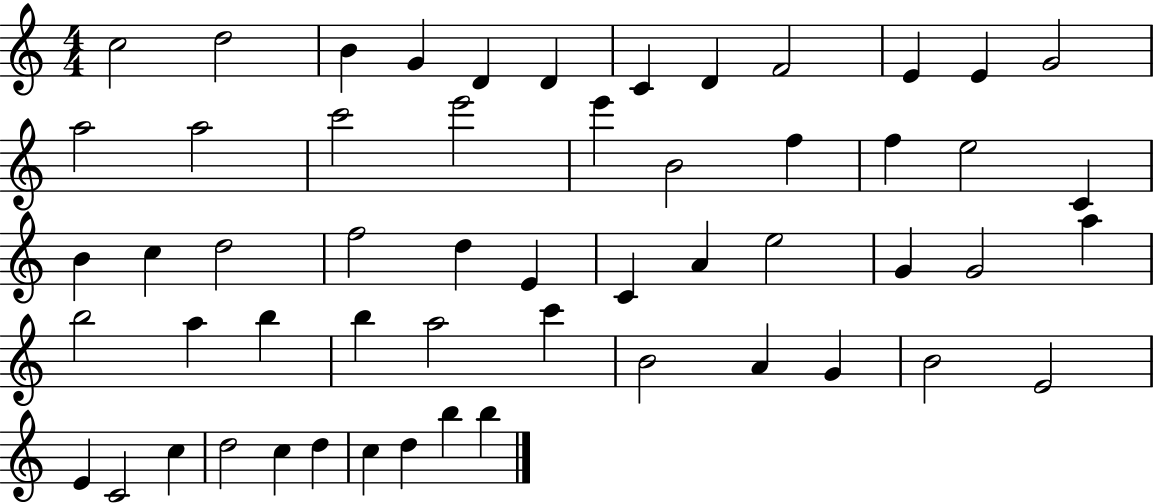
X:1
T:
M:4/4
L:1/8
K:C
c4 d4 | B2 G2 D2 D2 | C2 D2 F4 | E2 E2 G4 |
a4 a4 | c'4 e'4 | e'2 B4 f2 | f2 e4 C2 |
B2 c2 d4 | f4 d2 E2 | C2 A2 e4 | G2 G4 a2 |
b4 a2 b2 | b2 a4 c'2 | B4 A2 G2 | B4 E4 |
E2 C4 c2 | d4 c2 d2 | c2 d2 b2 b2 |]